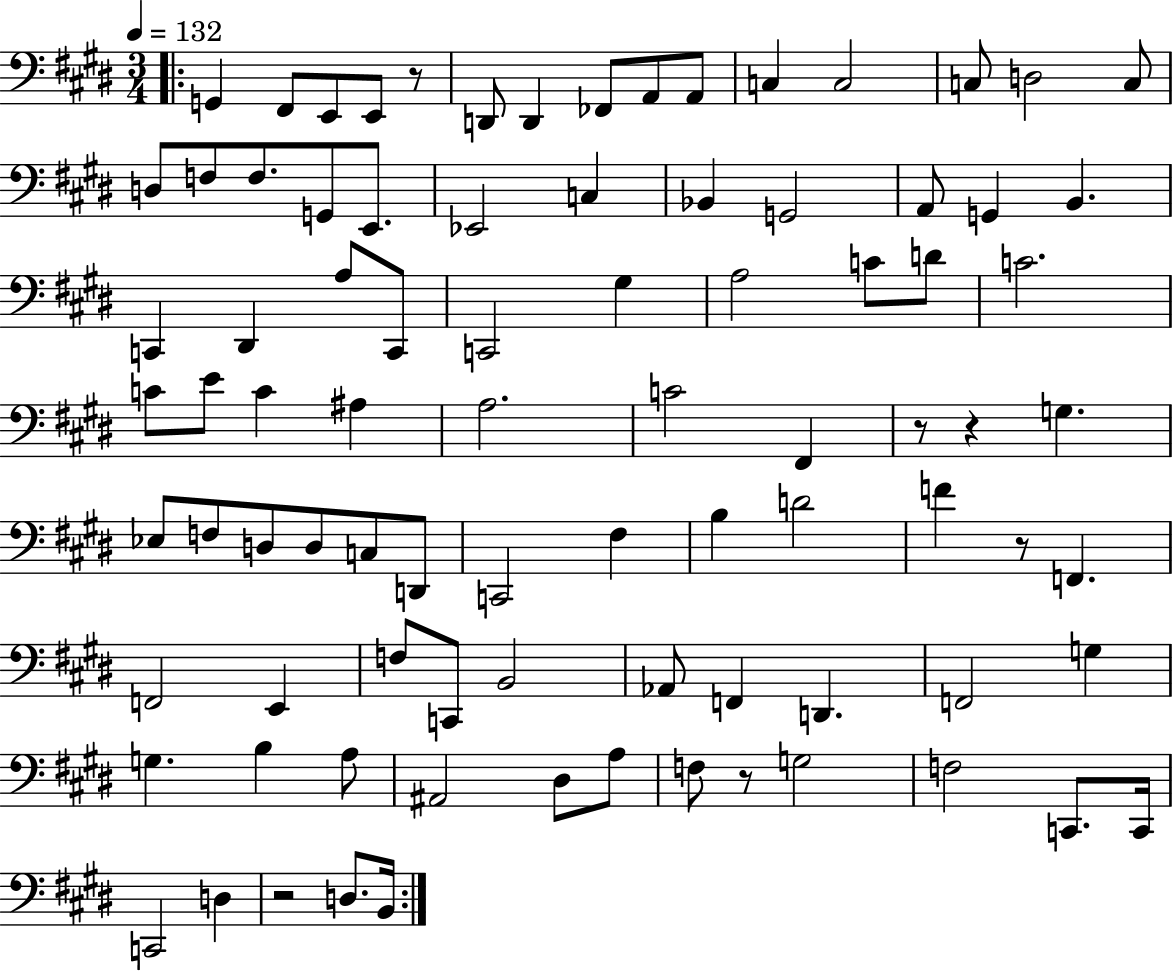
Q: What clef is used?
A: bass